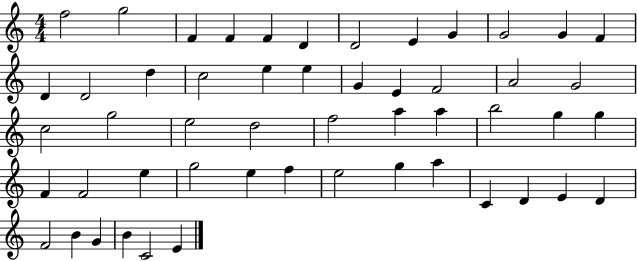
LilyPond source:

{
  \clef treble
  \numericTimeSignature
  \time 4/4
  \key c \major
  f''2 g''2 | f'4 f'4 f'4 d'4 | d'2 e'4 g'4 | g'2 g'4 f'4 | \break d'4 d'2 d''4 | c''2 e''4 e''4 | g'4 e'4 f'2 | a'2 g'2 | \break c''2 g''2 | e''2 d''2 | f''2 a''4 a''4 | b''2 g''4 g''4 | \break f'4 f'2 e''4 | g''2 e''4 f''4 | e''2 g''4 a''4 | c'4 d'4 e'4 d'4 | \break f'2 b'4 g'4 | b'4 c'2 e'4 | \bar "|."
}